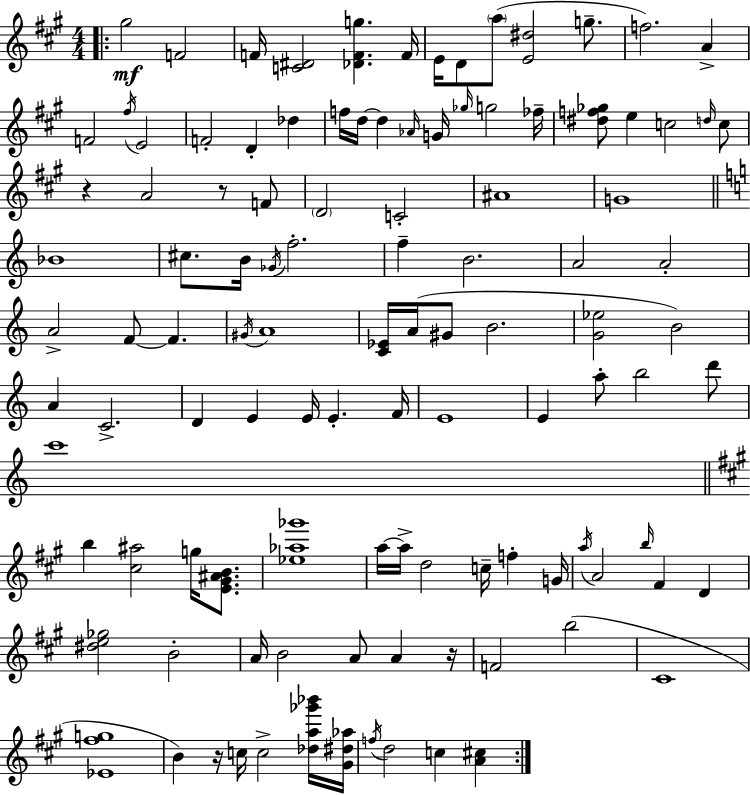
G#5/h F4/h F4/s [C4,D#4]/h [Db4,F4,G5]/q. F4/s E4/s D4/e A5/e [E4,D#5]/h G5/e. F5/h. A4/q F4/h {F#5/s} E4/h F4/h D4/q Db5/q F5/s D5/s D5/q {Ab4/s} G4/s {Gb5/s} G5/h Fb5/s [D#5,F5,Gb5]/e E5/q C5/h {D5/s} C5/e R/q A4/h R/e F4/e D4/h C4/h A#4/w G4/w Bb4/w C#5/e. B4/s {Gb4/s} F5/h. F5/q B4/h. A4/h A4/h A4/h F4/e F4/q. {G#4/s} A4/w [C4,Eb4]/s A4/s G#4/e B4/h. [G4,Eb5]/h B4/h A4/q C4/h. D4/q E4/q E4/s E4/q. F4/s E4/w E4/q A5/e B5/h D6/e C6/w B5/q [C#5,A#5]/h G5/s [E4,G#4,A#4,B4]/e. [Eb5,Ab5,Gb6]/w A5/s A5/s D5/h C5/s F5/q G4/s {A5/s} A4/h {B5/s} F#4/q D4/q [D#5,E5,Gb5]/h B4/h A4/s B4/h A4/e A4/q R/s F4/h B5/h C#4/w [Eb4,F#5,G5]/w B4/q R/s C5/s C5/h [Db5,A5,Gb6,Bb6]/s [G#4,D#5,Ab5]/s {F5/s} D5/h C5/q [A4,C#5]/q